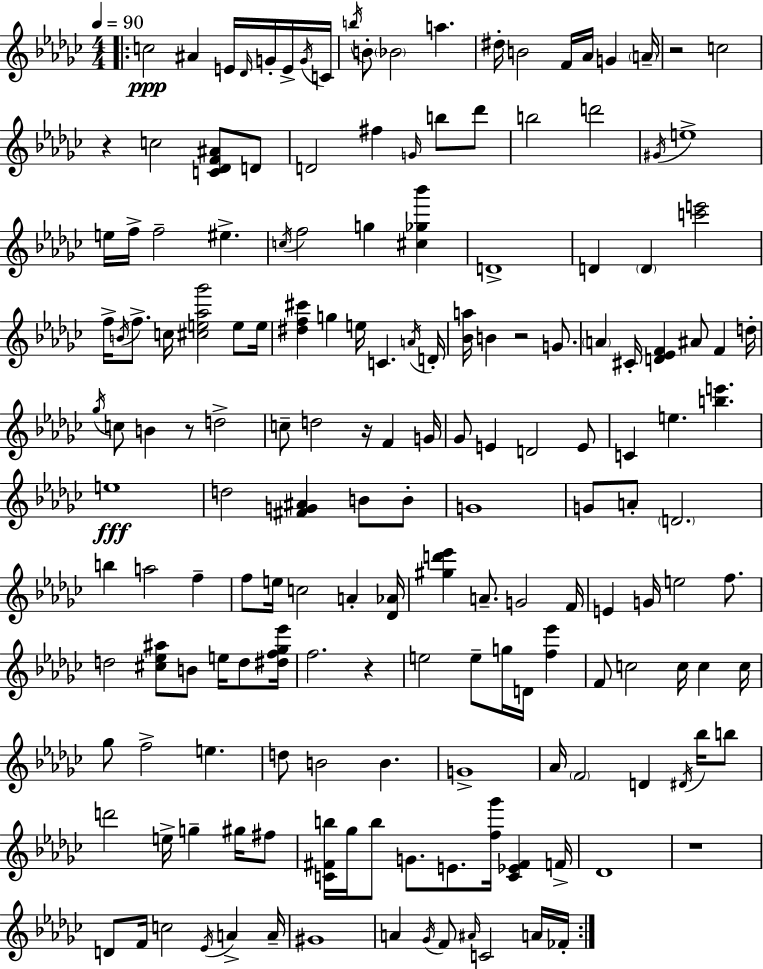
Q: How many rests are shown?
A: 7